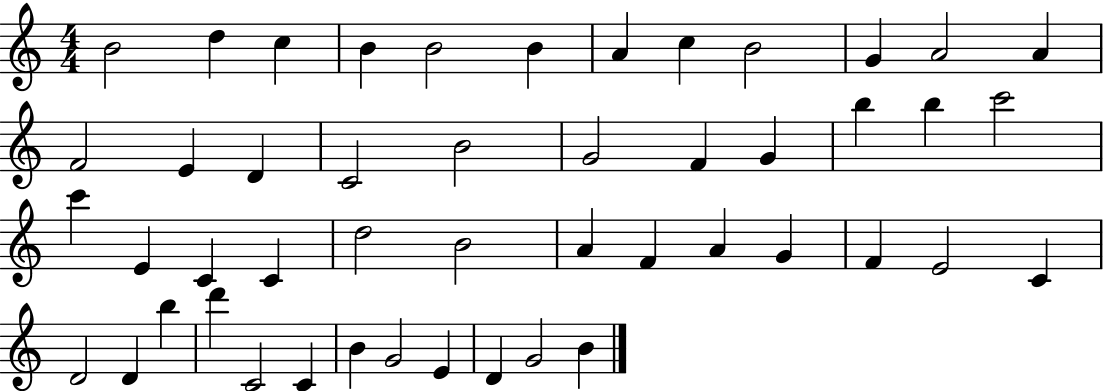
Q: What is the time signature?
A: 4/4